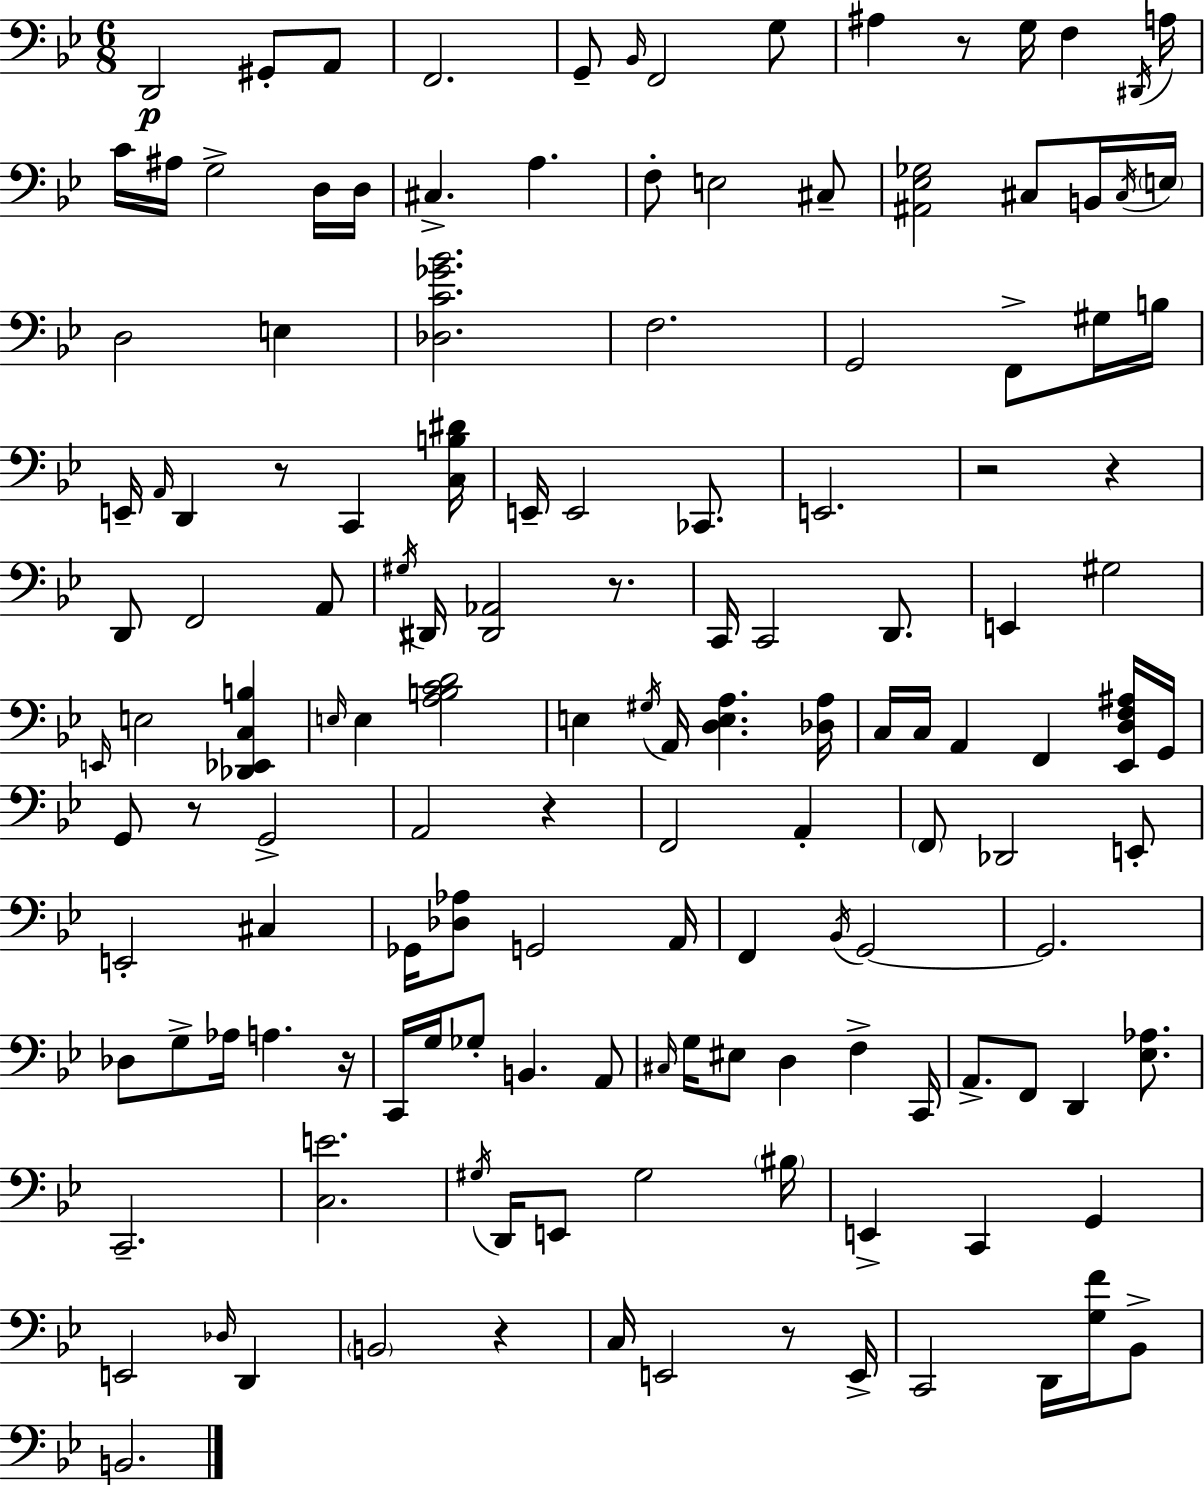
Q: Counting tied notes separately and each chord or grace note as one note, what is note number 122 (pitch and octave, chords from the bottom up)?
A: Db3